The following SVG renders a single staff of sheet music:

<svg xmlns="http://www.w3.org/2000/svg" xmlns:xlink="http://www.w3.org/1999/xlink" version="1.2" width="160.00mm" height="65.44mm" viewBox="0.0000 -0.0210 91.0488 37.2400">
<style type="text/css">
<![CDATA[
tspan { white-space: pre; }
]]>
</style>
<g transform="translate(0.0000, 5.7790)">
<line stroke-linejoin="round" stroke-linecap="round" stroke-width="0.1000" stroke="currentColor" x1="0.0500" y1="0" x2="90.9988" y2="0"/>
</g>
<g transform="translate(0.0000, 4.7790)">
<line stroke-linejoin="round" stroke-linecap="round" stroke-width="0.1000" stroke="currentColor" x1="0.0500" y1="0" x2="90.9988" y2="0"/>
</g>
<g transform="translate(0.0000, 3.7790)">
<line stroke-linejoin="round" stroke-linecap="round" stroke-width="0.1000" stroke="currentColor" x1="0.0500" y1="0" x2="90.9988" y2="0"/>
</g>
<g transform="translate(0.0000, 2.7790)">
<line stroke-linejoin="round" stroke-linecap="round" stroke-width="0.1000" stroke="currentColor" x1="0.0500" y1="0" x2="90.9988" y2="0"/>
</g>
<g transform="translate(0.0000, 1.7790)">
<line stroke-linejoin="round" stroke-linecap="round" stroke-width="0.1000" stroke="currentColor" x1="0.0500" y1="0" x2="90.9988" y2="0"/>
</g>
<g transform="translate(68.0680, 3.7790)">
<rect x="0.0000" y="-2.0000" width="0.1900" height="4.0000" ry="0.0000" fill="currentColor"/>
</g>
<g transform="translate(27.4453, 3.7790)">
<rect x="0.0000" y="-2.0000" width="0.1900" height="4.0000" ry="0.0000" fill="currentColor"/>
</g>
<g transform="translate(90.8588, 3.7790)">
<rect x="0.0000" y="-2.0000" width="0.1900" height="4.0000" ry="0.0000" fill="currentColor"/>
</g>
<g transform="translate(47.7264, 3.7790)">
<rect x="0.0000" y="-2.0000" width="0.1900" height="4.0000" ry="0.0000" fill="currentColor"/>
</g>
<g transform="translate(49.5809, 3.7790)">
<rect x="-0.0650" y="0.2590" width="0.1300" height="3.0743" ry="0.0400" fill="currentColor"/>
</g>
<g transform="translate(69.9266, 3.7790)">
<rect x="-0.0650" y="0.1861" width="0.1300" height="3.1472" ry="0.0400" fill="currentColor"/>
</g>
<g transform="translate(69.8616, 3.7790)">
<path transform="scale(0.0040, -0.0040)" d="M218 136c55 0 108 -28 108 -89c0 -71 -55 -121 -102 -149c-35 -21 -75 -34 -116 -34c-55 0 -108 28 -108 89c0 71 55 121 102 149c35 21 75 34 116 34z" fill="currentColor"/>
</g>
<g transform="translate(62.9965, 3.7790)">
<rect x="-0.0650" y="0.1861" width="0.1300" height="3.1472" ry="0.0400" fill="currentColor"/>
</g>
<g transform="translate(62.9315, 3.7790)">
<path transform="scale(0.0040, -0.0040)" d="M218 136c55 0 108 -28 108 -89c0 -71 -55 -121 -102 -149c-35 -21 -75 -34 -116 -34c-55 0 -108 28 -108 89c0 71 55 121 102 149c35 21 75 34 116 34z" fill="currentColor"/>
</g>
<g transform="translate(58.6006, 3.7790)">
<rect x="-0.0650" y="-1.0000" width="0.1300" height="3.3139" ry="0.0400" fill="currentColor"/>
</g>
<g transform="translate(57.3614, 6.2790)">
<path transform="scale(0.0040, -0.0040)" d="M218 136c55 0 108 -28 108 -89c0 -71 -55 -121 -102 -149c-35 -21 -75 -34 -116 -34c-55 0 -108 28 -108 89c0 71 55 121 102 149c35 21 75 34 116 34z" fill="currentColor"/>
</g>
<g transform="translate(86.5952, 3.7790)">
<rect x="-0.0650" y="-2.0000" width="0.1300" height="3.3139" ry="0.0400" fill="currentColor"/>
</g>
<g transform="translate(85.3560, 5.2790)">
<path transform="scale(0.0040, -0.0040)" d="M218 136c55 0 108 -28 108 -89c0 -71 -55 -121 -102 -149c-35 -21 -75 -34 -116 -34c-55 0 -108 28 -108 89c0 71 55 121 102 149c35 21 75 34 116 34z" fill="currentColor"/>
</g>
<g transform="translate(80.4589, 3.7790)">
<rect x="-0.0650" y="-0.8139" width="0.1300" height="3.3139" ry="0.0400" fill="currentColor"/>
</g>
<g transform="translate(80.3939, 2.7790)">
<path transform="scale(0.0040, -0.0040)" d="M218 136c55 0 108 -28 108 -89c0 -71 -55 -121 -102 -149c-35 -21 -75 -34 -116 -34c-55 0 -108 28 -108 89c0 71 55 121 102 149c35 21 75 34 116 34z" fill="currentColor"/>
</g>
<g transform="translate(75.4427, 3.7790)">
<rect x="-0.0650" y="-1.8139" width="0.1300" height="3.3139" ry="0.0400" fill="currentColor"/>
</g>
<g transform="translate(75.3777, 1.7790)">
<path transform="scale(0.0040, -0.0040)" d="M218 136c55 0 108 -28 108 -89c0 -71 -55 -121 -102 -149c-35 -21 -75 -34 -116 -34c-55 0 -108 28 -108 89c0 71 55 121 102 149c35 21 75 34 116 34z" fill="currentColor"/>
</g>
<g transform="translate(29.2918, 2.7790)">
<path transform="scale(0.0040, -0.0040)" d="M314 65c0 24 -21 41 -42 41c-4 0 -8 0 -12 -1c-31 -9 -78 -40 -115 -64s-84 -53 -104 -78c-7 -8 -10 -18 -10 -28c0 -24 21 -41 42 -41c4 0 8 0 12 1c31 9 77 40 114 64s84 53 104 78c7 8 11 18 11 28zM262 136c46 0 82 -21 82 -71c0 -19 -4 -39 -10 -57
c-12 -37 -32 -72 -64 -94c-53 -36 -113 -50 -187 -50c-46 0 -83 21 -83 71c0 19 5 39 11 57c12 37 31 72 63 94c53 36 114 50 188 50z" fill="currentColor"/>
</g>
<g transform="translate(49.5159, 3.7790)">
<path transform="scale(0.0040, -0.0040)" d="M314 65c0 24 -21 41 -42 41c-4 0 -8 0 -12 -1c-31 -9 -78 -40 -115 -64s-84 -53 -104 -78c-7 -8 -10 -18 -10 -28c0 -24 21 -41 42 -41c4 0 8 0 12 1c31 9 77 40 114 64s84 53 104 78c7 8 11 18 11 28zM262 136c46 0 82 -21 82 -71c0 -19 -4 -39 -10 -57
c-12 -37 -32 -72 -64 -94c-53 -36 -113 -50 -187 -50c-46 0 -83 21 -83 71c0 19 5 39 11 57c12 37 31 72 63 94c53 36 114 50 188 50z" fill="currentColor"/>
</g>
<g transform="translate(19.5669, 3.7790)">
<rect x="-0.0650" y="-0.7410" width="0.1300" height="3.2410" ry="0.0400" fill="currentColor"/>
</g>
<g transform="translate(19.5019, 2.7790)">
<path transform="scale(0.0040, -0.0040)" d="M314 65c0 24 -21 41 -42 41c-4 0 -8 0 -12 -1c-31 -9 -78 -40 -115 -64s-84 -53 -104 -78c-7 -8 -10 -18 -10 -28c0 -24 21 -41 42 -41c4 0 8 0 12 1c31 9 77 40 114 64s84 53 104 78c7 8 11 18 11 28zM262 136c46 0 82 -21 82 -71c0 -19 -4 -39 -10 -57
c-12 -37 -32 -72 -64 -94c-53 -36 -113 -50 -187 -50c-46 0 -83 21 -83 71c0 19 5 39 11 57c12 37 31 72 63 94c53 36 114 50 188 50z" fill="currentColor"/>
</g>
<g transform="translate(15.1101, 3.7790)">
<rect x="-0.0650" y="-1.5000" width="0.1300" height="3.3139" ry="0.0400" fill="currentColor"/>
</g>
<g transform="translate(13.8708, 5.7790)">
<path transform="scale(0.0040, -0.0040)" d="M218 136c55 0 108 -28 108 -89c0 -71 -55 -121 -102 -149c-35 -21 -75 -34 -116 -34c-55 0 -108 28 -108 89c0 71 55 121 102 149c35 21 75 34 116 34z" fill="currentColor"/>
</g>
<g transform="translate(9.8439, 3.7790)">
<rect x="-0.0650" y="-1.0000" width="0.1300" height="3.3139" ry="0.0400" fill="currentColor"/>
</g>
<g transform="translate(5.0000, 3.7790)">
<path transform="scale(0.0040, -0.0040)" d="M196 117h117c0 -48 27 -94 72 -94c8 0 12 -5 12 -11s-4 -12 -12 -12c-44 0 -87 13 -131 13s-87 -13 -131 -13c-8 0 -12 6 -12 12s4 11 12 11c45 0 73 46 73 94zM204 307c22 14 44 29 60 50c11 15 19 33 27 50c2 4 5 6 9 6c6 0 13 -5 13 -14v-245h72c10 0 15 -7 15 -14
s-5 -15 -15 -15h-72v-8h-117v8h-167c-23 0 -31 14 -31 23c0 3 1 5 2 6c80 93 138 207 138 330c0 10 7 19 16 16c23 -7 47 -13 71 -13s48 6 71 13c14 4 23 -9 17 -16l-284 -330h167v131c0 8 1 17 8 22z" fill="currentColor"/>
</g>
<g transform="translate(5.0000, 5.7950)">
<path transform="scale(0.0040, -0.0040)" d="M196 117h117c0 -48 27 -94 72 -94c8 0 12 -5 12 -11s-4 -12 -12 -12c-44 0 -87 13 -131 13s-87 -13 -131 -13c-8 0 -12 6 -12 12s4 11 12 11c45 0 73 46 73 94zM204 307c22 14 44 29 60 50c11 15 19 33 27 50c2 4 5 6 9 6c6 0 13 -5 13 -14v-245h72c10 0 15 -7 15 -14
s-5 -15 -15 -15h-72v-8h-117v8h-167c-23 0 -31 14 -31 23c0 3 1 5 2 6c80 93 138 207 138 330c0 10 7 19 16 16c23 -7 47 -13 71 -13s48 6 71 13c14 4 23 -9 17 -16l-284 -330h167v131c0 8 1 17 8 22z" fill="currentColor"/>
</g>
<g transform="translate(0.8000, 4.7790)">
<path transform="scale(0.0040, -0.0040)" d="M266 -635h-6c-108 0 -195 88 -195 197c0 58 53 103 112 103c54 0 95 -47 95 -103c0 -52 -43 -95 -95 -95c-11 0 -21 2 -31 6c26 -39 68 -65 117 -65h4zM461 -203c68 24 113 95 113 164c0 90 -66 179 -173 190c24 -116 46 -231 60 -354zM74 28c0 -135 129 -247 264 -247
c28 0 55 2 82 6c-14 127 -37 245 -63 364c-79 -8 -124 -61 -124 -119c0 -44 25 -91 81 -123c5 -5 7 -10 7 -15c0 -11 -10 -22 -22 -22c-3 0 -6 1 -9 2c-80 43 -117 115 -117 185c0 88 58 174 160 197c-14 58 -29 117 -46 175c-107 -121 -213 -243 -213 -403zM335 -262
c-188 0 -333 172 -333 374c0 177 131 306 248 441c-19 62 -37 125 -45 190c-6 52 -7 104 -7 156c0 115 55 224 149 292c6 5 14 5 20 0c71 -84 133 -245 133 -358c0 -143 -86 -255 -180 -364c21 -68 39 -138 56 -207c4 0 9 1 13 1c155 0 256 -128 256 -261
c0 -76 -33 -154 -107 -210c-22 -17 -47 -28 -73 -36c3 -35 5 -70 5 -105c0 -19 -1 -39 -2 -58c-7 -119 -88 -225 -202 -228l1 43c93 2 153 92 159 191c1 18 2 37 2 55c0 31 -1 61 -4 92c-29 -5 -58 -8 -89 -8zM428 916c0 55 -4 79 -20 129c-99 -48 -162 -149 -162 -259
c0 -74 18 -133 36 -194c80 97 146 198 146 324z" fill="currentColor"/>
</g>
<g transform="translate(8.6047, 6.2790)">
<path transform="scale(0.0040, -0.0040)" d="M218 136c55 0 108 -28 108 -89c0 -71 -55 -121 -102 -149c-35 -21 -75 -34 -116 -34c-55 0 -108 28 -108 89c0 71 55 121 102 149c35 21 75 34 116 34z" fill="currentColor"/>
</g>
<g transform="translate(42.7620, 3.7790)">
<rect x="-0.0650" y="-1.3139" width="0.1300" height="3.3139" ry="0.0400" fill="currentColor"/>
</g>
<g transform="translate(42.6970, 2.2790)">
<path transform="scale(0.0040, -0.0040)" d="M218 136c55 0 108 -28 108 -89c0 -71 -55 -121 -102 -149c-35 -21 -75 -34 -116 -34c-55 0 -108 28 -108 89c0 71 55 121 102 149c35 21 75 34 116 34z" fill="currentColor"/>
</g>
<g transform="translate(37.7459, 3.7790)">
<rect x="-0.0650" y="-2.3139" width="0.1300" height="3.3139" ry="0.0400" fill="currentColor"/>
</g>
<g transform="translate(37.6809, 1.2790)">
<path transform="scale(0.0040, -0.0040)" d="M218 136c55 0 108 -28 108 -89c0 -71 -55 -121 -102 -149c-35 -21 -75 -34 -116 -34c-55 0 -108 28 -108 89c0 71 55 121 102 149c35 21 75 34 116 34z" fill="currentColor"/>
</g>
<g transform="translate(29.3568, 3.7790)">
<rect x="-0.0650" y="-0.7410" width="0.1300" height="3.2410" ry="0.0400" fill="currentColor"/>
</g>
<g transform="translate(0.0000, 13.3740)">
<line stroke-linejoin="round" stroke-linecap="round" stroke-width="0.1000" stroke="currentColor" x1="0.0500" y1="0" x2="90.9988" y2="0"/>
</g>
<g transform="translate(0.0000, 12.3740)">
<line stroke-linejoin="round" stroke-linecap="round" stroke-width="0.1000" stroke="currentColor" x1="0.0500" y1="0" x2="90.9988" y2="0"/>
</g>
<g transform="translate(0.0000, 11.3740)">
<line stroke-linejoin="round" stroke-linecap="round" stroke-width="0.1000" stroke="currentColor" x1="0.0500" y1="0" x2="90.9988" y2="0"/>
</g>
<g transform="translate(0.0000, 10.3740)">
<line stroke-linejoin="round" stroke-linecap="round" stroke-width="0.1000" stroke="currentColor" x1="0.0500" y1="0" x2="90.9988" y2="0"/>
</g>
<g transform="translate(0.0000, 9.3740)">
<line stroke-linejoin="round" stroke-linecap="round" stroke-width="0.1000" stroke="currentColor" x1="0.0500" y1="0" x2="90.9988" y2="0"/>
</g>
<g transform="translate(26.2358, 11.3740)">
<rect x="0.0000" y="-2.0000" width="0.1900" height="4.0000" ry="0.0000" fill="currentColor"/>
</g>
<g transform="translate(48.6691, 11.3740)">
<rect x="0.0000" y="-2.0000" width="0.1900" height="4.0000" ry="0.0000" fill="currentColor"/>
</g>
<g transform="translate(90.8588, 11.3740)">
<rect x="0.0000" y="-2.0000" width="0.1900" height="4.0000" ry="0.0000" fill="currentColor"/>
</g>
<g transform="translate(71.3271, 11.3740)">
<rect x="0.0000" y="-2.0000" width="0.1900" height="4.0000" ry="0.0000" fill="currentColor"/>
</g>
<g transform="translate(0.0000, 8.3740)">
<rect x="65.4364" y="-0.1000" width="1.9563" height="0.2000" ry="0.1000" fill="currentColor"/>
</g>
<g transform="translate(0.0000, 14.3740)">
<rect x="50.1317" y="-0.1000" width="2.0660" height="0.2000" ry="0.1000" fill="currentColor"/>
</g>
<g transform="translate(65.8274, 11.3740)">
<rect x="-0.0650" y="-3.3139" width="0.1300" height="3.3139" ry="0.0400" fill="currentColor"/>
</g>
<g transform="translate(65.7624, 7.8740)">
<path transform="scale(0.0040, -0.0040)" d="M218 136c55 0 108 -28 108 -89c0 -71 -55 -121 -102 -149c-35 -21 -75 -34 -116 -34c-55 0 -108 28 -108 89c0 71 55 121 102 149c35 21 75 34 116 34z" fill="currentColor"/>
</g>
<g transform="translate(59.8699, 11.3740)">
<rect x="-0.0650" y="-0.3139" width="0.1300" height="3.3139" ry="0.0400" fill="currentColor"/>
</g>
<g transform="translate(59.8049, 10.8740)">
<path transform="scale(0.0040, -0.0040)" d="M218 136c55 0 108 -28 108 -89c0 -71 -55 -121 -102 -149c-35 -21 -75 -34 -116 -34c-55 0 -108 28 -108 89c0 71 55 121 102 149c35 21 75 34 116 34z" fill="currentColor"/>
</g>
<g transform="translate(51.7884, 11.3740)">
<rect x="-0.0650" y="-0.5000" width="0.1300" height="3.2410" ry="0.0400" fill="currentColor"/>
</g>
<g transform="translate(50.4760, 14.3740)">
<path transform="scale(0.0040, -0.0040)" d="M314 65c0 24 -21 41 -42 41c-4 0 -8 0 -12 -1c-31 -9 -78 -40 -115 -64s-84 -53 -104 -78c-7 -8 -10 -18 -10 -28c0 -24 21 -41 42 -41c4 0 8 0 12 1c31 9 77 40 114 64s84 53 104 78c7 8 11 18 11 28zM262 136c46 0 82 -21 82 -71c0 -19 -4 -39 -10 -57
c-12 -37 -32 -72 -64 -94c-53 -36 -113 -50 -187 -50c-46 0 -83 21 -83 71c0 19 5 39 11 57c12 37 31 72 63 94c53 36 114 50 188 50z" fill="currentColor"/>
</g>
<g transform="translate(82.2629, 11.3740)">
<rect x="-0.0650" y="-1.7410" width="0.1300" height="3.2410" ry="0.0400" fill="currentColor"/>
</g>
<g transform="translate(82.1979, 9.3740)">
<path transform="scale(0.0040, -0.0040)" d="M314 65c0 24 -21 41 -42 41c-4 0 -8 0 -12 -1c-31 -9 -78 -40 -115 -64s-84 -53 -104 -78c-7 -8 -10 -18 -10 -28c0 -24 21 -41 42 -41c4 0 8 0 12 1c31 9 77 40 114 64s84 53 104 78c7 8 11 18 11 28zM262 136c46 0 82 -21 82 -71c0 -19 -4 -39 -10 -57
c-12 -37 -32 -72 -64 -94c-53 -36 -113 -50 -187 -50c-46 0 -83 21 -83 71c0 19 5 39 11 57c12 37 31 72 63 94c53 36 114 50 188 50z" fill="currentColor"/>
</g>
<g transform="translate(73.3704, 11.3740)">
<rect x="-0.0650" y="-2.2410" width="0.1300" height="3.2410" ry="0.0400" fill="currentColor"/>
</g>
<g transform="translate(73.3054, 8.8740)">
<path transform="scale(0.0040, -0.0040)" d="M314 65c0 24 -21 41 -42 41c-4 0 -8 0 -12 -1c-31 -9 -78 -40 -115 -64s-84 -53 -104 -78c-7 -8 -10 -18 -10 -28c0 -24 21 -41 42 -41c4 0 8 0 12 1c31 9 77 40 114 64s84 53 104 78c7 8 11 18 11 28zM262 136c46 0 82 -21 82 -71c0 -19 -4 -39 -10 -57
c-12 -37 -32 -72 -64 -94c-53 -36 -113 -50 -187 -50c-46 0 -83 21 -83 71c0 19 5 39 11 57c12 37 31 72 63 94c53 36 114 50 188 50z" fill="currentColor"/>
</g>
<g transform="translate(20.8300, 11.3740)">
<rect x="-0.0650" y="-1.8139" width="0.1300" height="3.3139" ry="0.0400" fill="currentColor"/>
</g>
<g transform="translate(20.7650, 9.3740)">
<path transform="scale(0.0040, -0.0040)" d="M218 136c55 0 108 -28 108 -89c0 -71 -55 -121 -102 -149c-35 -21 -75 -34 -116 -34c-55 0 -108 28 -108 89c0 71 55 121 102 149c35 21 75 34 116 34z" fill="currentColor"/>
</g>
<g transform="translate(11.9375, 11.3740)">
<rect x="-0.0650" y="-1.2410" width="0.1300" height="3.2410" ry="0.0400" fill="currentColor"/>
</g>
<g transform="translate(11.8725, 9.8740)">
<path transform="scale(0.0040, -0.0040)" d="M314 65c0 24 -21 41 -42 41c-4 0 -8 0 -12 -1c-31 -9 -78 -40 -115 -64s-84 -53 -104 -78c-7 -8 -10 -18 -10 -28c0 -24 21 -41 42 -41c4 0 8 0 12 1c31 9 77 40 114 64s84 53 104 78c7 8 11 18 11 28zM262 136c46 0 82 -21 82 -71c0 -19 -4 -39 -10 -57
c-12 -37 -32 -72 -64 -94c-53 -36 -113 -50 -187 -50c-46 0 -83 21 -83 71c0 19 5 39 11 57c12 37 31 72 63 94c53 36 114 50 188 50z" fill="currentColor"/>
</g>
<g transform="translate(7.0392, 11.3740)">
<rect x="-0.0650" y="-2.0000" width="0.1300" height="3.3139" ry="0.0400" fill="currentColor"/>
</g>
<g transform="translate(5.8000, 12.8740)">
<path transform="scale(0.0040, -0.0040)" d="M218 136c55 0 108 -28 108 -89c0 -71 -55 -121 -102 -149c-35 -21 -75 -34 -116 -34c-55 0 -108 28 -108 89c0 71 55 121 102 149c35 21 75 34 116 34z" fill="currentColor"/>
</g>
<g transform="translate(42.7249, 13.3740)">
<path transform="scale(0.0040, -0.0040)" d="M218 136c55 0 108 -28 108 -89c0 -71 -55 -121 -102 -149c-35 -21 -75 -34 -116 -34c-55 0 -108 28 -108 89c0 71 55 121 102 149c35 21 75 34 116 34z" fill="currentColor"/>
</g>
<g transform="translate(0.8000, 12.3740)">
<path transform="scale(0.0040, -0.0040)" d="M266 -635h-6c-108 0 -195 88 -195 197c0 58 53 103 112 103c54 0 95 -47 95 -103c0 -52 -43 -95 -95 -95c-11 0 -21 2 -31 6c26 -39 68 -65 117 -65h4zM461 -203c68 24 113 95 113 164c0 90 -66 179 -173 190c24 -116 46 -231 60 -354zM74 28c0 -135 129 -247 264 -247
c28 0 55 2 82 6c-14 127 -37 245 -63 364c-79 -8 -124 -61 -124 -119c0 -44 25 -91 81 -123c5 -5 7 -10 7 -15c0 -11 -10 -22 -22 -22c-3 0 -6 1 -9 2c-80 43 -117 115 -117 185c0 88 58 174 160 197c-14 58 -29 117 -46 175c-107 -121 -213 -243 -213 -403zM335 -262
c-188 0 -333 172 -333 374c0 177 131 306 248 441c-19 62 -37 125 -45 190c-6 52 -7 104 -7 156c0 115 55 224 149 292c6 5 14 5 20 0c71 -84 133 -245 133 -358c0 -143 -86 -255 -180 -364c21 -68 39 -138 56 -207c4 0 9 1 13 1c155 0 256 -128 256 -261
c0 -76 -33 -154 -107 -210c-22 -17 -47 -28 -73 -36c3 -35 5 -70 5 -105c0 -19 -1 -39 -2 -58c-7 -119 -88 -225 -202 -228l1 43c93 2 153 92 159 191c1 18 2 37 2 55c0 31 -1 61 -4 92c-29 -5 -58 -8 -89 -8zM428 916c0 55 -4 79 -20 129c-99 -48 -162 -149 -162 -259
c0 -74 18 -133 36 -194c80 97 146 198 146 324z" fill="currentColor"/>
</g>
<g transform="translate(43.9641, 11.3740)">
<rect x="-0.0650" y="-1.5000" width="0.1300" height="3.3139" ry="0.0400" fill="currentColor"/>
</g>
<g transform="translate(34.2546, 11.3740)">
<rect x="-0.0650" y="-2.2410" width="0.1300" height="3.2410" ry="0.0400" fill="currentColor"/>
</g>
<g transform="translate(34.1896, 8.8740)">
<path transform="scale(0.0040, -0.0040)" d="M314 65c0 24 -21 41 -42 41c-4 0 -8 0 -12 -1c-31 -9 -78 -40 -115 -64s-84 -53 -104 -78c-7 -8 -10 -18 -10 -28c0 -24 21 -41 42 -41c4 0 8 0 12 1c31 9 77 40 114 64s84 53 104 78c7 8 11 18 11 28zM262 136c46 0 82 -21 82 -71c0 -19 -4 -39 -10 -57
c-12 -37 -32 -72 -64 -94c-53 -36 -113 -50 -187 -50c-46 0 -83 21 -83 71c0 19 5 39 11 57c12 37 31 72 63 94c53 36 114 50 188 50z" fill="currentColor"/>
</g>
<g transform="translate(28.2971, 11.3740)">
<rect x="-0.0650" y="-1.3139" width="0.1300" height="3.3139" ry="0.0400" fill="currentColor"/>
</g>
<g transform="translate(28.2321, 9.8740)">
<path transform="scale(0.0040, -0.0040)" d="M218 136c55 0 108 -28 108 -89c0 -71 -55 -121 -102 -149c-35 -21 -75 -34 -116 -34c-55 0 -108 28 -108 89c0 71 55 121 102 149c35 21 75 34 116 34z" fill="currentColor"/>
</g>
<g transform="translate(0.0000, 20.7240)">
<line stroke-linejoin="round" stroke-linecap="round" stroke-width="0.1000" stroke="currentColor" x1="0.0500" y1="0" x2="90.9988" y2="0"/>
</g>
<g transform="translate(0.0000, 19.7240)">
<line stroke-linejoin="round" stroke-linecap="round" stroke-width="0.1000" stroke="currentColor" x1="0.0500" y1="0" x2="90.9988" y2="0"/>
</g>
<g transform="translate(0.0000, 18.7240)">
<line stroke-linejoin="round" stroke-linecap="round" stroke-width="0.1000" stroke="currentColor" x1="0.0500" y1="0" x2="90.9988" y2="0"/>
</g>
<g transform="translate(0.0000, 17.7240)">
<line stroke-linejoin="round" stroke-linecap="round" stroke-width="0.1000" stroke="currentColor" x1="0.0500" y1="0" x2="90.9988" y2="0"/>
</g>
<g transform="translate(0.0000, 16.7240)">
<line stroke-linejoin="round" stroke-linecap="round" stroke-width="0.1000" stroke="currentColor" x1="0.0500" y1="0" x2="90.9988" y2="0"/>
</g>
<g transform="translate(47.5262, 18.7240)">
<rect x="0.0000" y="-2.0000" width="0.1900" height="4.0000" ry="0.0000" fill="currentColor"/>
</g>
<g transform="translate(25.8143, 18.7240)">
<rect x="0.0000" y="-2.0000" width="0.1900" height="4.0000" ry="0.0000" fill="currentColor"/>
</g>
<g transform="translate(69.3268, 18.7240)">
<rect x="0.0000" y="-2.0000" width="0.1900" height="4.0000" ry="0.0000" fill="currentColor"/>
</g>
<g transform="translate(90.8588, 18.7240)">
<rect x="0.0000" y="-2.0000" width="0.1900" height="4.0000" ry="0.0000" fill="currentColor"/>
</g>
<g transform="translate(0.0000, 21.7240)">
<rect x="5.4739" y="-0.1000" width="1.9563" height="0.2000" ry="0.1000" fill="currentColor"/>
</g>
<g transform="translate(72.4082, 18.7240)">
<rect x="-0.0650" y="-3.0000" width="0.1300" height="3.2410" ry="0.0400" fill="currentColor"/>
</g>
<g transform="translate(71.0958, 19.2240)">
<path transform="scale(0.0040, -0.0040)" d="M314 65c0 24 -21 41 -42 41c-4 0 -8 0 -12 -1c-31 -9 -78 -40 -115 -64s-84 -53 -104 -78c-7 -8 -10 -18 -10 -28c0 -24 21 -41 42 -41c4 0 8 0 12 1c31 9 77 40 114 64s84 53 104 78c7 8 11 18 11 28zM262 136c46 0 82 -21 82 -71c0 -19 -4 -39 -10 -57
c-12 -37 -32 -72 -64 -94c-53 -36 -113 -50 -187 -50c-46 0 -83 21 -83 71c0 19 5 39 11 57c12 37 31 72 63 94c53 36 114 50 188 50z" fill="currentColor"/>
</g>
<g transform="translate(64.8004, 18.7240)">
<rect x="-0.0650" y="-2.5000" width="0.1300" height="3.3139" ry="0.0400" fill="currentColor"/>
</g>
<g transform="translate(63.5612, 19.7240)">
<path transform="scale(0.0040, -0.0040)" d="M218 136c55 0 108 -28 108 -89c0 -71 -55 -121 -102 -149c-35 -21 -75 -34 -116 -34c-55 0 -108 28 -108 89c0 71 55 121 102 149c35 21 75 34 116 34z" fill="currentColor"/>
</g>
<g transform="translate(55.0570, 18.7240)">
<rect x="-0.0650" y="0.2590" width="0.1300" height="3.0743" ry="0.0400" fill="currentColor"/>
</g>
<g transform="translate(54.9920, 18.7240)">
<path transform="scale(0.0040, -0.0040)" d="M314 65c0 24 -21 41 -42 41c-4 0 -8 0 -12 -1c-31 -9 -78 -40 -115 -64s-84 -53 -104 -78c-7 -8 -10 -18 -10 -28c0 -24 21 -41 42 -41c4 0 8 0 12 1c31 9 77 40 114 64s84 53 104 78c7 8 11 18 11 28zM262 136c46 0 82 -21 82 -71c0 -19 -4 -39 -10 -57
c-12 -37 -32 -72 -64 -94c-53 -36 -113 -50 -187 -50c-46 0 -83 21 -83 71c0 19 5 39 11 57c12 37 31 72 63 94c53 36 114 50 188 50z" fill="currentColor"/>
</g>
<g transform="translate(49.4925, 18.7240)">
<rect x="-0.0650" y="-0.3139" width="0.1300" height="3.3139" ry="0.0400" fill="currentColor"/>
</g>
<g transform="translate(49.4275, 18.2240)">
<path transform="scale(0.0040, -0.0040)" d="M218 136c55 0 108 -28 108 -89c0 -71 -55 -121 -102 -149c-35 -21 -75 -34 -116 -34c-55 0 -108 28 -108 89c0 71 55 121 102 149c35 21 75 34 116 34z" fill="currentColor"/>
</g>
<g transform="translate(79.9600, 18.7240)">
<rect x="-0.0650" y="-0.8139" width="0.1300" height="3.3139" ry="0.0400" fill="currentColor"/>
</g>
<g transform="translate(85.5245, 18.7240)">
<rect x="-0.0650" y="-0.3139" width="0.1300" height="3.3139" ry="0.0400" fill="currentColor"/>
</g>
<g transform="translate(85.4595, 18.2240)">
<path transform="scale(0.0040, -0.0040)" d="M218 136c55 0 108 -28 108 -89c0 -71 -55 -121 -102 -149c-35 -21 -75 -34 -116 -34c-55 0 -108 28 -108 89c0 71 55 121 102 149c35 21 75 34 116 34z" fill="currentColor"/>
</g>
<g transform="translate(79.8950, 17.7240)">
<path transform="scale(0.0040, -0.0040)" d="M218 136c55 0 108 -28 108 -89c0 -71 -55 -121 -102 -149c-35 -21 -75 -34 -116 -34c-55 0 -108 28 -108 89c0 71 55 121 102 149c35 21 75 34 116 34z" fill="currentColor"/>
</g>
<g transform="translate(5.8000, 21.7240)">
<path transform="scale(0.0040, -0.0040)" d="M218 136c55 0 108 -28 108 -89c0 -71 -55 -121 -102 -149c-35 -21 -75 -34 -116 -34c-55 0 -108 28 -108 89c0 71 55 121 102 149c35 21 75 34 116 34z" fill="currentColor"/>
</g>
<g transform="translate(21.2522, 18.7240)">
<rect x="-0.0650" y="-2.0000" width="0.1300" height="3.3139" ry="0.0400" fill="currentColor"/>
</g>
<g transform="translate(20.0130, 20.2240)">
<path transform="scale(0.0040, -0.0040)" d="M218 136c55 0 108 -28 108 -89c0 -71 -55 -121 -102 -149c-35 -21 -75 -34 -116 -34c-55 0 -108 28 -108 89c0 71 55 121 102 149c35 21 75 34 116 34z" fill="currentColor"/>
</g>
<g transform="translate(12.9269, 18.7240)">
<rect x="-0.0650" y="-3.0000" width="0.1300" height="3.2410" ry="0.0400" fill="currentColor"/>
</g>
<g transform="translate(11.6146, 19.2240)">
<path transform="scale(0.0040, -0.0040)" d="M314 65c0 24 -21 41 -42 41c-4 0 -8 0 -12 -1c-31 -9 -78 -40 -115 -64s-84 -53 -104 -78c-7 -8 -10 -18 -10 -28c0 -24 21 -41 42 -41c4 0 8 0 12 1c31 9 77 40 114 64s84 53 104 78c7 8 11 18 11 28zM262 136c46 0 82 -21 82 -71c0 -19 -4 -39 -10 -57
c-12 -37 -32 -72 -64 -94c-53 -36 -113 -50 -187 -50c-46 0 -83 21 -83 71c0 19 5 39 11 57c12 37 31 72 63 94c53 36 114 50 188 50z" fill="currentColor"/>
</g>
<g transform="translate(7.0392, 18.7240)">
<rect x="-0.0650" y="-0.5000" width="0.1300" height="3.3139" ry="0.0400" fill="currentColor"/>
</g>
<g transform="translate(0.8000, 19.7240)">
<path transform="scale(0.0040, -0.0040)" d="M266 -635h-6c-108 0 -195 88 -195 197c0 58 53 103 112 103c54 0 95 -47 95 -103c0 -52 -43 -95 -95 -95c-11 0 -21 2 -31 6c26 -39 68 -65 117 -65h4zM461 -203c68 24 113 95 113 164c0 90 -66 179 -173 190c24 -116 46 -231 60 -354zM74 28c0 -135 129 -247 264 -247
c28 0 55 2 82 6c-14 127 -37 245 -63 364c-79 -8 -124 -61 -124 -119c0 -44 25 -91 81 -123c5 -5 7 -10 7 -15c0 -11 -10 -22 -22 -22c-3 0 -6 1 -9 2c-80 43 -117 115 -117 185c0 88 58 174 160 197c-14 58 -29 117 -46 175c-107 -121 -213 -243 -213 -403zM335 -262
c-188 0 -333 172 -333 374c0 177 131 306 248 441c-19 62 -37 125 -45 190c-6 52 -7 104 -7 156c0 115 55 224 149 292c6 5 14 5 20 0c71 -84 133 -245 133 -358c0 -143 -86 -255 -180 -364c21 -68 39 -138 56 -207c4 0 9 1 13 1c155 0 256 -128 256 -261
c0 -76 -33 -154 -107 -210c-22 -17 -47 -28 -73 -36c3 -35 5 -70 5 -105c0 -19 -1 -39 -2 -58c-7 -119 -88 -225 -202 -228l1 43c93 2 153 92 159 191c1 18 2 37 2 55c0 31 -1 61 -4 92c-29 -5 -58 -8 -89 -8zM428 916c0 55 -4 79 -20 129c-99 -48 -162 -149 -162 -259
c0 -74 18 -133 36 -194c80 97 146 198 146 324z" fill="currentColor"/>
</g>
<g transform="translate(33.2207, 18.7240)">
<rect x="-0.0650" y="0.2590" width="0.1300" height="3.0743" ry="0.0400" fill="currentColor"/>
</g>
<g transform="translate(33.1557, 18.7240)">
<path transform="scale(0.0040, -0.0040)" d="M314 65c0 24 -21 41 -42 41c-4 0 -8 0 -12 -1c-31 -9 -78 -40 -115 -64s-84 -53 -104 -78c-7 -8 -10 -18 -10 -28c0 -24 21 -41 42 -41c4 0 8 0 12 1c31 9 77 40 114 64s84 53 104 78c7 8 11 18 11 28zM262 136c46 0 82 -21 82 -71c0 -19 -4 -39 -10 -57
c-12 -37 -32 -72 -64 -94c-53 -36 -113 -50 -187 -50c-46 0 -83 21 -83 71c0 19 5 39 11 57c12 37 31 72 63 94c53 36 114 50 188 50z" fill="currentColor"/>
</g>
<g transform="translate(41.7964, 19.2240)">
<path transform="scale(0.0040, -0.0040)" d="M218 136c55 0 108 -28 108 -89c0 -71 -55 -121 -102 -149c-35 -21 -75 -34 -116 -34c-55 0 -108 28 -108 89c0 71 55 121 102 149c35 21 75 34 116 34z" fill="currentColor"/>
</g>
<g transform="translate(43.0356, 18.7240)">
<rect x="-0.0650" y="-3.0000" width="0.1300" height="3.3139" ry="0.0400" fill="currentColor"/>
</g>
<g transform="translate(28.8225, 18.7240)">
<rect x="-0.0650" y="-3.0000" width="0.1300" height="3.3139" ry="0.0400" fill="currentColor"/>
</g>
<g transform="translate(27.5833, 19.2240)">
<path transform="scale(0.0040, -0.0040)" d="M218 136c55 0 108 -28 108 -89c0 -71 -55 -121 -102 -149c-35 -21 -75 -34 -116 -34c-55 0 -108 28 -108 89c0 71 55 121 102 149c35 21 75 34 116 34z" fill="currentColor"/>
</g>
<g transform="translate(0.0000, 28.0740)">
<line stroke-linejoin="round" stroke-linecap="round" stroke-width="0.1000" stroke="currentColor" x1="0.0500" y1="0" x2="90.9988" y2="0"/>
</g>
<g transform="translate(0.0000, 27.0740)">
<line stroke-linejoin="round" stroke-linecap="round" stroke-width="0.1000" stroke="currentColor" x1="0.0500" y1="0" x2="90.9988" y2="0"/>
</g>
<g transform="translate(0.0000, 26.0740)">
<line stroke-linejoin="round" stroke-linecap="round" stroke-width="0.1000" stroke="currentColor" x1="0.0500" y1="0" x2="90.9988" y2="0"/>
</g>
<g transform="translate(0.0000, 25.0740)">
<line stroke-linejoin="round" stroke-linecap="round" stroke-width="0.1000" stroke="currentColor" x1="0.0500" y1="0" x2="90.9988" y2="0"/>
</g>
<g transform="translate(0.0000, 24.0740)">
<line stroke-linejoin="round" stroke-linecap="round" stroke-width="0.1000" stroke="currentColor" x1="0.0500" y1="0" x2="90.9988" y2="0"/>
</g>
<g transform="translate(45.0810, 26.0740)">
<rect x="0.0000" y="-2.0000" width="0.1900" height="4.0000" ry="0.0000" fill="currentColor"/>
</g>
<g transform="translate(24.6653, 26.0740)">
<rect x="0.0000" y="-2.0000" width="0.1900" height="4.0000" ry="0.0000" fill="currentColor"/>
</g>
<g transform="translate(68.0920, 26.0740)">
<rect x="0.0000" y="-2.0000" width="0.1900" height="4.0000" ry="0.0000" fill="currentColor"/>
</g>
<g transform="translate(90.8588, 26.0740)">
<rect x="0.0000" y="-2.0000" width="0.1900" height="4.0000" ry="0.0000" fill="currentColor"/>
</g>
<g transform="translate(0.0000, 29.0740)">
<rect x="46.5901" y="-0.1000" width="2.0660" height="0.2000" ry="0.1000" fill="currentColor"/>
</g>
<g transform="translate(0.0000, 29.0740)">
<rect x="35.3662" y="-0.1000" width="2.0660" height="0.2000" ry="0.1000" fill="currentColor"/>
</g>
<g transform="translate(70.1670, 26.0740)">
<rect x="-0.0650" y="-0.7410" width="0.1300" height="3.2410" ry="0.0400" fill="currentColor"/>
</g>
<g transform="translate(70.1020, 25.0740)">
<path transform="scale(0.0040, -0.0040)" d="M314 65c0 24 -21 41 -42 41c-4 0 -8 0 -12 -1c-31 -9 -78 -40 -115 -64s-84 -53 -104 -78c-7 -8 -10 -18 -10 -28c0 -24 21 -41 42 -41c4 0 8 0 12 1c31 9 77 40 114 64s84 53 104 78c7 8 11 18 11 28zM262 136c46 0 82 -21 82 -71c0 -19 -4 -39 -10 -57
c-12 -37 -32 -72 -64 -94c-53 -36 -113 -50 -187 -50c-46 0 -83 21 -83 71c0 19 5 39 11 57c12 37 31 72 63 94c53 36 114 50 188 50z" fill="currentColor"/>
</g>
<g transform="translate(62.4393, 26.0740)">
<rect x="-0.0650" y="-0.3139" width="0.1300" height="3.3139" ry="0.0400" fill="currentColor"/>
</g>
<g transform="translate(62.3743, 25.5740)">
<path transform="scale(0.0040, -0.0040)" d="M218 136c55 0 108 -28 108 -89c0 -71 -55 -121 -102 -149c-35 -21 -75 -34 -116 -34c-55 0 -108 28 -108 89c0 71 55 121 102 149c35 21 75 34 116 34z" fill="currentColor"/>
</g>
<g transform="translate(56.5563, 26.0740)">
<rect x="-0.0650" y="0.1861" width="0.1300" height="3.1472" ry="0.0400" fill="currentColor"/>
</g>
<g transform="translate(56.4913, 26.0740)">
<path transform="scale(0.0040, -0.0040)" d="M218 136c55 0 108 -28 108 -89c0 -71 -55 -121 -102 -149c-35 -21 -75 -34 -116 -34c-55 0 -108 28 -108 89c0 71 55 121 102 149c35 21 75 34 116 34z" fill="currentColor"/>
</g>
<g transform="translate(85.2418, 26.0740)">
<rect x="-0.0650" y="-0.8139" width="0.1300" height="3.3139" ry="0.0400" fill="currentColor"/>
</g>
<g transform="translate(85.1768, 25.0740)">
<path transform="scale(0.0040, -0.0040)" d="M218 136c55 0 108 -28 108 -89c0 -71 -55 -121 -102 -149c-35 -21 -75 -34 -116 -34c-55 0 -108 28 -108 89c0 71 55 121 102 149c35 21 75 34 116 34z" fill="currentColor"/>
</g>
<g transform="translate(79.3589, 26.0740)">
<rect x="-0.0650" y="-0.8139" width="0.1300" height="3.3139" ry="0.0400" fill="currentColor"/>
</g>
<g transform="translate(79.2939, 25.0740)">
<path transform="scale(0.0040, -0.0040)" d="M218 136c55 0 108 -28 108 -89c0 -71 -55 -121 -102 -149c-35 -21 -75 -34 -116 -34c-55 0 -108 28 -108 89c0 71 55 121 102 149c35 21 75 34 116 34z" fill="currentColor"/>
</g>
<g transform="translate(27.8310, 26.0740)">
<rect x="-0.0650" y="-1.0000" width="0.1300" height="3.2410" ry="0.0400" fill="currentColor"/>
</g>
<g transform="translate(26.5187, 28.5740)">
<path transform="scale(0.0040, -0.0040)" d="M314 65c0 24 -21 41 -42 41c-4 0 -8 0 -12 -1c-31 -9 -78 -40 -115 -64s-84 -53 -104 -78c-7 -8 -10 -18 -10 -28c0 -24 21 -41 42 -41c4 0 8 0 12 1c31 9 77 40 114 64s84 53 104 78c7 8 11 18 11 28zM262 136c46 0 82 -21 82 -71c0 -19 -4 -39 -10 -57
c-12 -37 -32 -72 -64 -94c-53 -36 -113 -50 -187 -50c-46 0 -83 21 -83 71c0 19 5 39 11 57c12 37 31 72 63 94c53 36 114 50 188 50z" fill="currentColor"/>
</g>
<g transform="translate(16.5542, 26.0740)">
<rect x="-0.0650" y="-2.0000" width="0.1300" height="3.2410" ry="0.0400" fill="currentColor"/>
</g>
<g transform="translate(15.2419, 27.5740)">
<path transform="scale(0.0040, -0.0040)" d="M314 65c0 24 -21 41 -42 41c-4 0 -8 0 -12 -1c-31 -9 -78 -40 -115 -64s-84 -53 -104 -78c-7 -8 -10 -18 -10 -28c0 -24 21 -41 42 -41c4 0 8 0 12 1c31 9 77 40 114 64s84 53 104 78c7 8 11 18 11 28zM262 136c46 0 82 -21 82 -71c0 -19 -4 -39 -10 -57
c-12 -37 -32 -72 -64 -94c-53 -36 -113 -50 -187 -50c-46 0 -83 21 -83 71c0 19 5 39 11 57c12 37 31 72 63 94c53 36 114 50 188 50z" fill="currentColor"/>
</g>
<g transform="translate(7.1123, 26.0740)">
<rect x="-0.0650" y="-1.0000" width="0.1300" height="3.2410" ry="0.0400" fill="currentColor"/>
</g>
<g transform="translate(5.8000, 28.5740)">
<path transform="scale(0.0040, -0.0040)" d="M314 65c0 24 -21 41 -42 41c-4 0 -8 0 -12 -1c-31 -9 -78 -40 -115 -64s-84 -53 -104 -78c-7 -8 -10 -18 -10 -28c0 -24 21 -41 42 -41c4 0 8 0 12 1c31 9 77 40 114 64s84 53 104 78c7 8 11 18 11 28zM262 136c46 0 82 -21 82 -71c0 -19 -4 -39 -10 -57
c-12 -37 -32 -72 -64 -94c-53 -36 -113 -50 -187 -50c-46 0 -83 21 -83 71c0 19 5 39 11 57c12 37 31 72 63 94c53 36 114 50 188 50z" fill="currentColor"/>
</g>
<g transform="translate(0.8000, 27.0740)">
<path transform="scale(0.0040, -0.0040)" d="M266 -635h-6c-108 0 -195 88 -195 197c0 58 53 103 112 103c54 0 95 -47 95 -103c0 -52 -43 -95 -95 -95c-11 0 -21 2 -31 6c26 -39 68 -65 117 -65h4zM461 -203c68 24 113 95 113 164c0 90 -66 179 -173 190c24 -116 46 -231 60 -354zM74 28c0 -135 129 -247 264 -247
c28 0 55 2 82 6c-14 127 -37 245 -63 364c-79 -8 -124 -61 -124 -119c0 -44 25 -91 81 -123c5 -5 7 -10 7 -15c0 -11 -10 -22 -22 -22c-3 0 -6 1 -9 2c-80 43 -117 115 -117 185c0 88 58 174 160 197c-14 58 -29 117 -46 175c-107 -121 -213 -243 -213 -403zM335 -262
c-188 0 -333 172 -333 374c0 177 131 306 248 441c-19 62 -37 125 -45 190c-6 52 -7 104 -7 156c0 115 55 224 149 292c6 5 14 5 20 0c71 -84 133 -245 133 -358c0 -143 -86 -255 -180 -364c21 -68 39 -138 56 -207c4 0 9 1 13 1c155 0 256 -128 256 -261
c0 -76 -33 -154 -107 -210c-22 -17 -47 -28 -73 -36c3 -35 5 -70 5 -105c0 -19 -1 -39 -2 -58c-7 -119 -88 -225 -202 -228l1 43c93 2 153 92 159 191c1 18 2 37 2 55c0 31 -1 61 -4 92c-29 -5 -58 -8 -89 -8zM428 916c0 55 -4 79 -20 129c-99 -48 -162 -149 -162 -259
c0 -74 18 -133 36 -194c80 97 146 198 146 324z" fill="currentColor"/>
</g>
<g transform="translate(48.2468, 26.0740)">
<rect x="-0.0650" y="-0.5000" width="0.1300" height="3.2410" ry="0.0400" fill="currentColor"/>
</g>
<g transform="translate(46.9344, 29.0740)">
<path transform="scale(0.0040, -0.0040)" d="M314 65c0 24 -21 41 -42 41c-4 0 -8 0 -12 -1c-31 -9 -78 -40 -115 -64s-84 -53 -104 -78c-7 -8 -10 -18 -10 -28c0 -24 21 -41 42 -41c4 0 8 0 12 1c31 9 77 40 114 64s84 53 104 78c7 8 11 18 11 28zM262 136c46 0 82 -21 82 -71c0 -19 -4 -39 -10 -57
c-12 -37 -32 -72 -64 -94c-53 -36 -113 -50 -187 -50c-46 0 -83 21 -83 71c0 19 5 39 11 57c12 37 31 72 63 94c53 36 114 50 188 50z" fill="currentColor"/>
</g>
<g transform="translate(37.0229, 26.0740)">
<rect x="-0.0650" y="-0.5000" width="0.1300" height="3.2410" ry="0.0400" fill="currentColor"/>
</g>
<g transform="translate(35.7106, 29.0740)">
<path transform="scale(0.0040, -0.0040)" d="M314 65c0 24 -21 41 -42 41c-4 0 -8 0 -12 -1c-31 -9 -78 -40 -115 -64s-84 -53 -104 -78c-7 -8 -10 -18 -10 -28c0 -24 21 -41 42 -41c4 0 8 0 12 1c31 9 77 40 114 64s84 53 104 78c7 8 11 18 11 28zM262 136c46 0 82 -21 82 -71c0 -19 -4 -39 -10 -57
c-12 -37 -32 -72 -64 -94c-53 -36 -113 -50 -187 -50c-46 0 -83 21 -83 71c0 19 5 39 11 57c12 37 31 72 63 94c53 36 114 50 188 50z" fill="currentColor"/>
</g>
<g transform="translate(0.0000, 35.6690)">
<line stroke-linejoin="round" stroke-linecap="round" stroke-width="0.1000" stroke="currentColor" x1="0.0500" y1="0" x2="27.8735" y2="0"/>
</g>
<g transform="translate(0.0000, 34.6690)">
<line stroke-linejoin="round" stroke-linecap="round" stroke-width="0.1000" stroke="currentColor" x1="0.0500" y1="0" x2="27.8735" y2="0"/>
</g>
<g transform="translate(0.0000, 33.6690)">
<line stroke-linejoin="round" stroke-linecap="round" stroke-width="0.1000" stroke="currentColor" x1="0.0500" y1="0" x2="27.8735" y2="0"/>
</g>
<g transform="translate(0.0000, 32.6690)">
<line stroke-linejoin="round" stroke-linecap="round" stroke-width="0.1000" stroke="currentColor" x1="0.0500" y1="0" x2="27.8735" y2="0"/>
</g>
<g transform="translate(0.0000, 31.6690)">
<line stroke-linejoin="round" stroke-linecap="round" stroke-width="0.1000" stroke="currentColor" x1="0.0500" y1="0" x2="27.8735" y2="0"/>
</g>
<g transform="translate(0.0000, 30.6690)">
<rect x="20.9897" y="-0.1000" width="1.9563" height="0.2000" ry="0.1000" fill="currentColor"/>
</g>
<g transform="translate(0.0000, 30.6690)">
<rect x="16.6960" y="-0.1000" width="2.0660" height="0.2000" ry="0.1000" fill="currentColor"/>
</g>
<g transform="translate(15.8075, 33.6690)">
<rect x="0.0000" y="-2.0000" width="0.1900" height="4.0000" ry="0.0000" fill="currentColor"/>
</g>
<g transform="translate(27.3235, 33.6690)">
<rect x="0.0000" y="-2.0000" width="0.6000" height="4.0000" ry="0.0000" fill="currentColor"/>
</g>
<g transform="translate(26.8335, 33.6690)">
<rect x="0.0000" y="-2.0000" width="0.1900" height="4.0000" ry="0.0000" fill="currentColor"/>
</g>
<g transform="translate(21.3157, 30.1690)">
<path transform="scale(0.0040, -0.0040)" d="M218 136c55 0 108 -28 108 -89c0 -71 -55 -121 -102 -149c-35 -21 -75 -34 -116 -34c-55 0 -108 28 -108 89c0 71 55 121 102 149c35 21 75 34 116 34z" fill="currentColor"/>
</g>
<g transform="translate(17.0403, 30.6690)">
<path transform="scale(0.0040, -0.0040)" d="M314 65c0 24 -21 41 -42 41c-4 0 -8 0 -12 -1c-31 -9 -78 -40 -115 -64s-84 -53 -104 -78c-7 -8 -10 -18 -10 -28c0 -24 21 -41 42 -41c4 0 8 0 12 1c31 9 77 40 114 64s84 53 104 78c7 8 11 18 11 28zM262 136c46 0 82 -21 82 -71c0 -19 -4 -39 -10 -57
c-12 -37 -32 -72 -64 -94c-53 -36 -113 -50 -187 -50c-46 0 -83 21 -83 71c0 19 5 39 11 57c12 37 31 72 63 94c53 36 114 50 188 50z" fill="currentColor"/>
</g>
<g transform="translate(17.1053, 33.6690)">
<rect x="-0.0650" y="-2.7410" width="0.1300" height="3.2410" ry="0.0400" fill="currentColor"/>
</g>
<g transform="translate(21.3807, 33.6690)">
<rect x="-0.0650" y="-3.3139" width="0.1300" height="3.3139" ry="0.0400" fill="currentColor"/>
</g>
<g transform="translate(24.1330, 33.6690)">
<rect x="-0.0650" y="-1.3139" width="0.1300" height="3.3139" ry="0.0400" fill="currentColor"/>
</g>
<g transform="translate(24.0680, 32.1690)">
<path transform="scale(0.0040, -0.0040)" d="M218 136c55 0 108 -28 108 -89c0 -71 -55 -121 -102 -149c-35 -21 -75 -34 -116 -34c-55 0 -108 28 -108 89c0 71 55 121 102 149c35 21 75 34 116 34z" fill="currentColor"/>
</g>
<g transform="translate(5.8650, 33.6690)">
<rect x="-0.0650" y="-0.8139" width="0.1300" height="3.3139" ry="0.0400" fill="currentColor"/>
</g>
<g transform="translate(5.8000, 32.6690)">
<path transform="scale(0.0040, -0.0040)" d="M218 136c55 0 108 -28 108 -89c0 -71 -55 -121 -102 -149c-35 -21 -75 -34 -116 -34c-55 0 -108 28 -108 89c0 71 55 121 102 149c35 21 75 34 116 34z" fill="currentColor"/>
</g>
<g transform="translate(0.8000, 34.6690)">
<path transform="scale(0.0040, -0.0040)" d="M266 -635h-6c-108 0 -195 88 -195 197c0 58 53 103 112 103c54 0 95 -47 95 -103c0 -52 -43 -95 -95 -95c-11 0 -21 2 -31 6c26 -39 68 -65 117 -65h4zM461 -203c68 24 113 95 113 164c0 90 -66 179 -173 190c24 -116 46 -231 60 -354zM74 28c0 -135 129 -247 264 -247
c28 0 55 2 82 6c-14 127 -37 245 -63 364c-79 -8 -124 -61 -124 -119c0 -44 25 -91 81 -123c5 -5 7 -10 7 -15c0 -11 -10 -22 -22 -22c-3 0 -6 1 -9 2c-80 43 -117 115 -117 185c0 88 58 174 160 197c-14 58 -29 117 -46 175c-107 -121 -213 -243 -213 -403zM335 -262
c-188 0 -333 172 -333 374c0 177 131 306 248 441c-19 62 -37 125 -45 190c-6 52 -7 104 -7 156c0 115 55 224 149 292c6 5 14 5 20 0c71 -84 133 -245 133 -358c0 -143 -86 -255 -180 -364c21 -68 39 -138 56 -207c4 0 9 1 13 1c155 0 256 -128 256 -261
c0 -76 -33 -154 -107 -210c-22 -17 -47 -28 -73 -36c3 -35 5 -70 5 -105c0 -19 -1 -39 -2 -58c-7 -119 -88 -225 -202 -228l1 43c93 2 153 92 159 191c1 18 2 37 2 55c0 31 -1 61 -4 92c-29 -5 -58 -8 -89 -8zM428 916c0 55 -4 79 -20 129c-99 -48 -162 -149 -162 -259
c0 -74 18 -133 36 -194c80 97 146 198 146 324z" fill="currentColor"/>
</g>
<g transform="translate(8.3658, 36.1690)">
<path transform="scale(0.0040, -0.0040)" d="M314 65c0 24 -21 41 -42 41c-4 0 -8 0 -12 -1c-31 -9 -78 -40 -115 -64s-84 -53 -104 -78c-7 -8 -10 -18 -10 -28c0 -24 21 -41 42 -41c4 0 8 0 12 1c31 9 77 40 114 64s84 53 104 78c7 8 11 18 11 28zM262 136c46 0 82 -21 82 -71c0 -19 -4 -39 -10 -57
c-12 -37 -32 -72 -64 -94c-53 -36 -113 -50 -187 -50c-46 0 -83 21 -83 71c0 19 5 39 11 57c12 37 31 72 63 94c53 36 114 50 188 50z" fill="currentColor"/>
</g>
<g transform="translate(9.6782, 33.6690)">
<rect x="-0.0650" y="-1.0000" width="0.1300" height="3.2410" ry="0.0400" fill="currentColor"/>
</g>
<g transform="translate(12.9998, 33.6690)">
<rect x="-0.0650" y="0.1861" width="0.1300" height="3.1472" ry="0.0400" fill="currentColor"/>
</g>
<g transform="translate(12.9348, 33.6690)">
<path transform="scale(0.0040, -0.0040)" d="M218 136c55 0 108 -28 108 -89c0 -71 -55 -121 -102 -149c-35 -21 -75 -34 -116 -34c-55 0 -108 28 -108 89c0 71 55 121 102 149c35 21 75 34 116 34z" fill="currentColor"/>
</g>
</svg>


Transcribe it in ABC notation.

X:1
T:
M:4/4
L:1/8
K:C
D2 E2 d4 | d4 g2 e2 | B4 D2 B2 | B2 f2 d2 F2 |
F2 e4 f2 | e2 g4 E2 | C4 c2 b2 | g4 f4 |
C2 A4 F2 | A2 B4 A2 | c2 B4 G2 | A4 d2 c2 |
D4 F4 | D4 C4 | C4 B2 c2 | d4 d2 d2 |
d2 D4 B2 | a4 b2 e2 |]